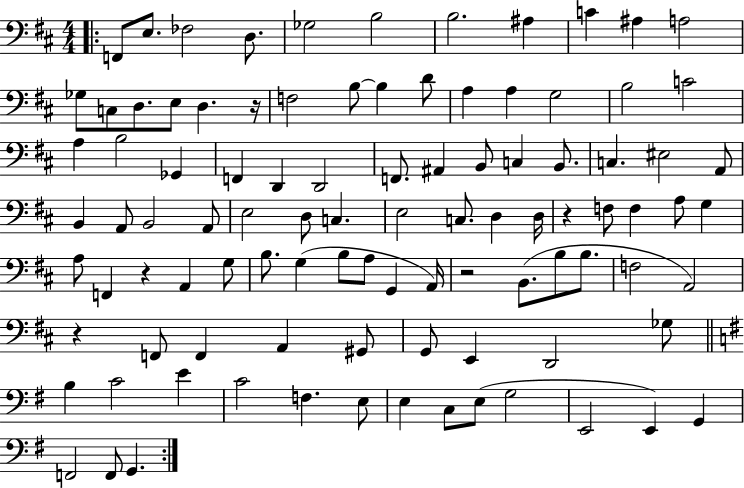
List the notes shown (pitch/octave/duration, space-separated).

F2/e E3/e. Fb3/h D3/e. Gb3/h B3/h B3/h. A#3/q C4/q A#3/q A3/h Gb3/e C3/e D3/e. E3/e D3/q. R/s F3/h B3/e B3/q D4/e A3/q A3/q G3/h B3/h C4/h A3/q B3/h Gb2/q F2/q D2/q D2/h F2/e. A#2/q B2/e C3/q B2/e. C3/q. E#3/h A2/e B2/q A2/e B2/h A2/e E3/h D3/e C3/q. E3/h C3/e. D3/q D3/s R/q F3/e F3/q A3/e G3/q A3/e F2/q R/q A2/q G3/e B3/e. G3/q B3/e A3/e G2/q A2/s R/h B2/e. B3/e B3/e. F3/h A2/h R/q F2/e F2/q A2/q G#2/e G2/e E2/q D2/h Gb3/e B3/q C4/h E4/q C4/h F3/q. E3/e E3/q C3/e E3/e G3/h E2/h E2/q G2/q F2/h F2/e G2/q.